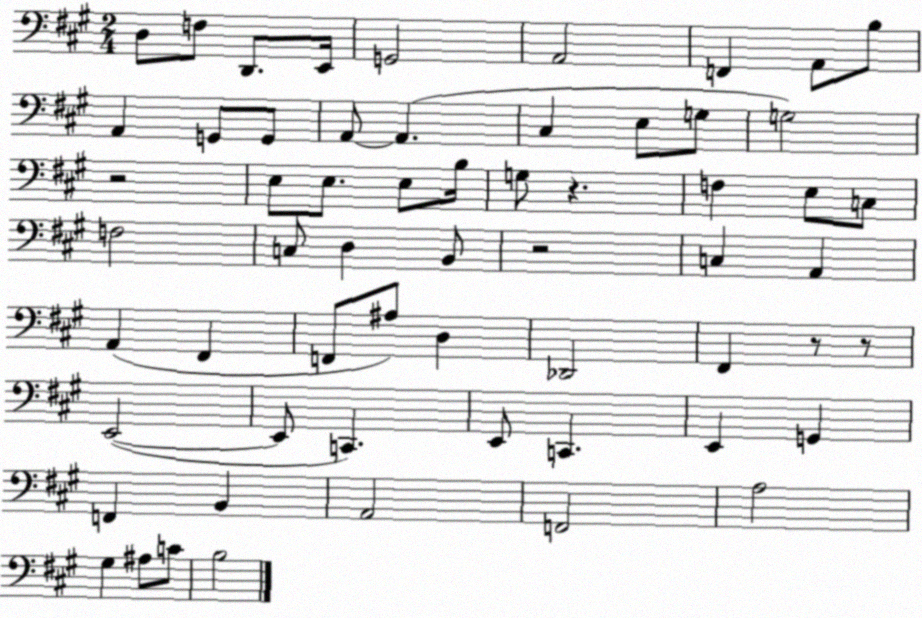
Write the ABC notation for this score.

X:1
T:
M:2/4
L:1/8
K:A clef=bass
D, =F, D,,3/2 E,,/2 | =G,,4 | A,,4 | =F,,2 A,, B, |
A,,2 =G,, =G,, | A,,- (A,,3 | C,2 E, =G, | =G,4) |
z4 | E, E,3/2 E, B,/2 | =G, z3 | =F,2 E, =C, |
=F,4 | =C, D,2 B,, | z4 | =C,2 A,,2 |
(A,,2 F,,2 | =F,, ^A,) D,2 | _D,,4 | F,,2 z z |
(E,,4- | E,, =C,,3) | E,, =C,,3 | E,,2 =G,,2 |
=F,,2 B,,2 | A,,4 | =F,,4 | A,4 |
G,2 ^A, =C | B,4 |]